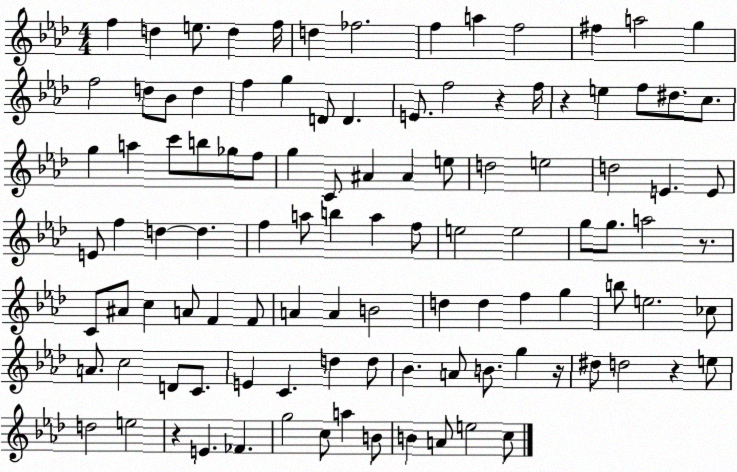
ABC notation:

X:1
T:
M:4/4
L:1/8
K:Ab
f2 =d2 =e3/2 =d2 f/2 | =d2 _f6 | f2 =a2 f4 | ^f2 =a4 g2 |
f4 =d B =d2 | f2 g2 =D =D3 | =E3/2 f4 z2 f/2 | z2 =e2 f ^d3/2 c3/2 |
g2 =a2 c' =b _g f | g2 C ^A2 ^A2 =e | =d4 =e4 | =d4 =E3 =E |
=E f2 =d2- =d3 | f2 =a =b2 =a2 f | =e4 =e4 | g g3/2 =a4 z3/2 |
C ^A c2 =A F2 F | =A2 =A2 =B4 | =d2 =d2 f2 g2 | =b =e6 _c |
=A3/2 c4 =D C3/2 | =E2 C3 =d2 =d | B3 =A =B3/2 g2 z/2 | ^d =d4 z2 =e |
=d4 =e4 | z2 =E3 _F3 | g4 c =a2 =B | =B2 =A =e4 c |]